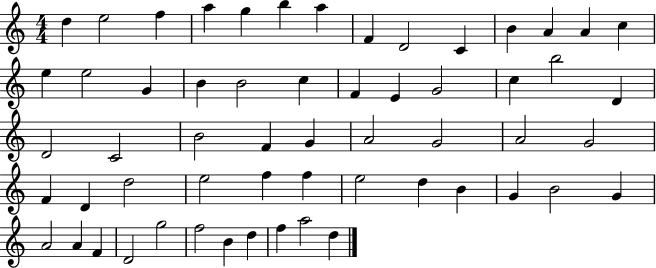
D5/q E5/h F5/q A5/q G5/q B5/q A5/q F4/q D4/h C4/q B4/q A4/q A4/q C5/q E5/q E5/h G4/q B4/q B4/h C5/q F4/q E4/q G4/h C5/q B5/h D4/q D4/h C4/h B4/h F4/q G4/q A4/h G4/h A4/h G4/h F4/q D4/q D5/h E5/h F5/q F5/q E5/h D5/q B4/q G4/q B4/h G4/q A4/h A4/q F4/q D4/h G5/h F5/h B4/q D5/q F5/q A5/h D5/q